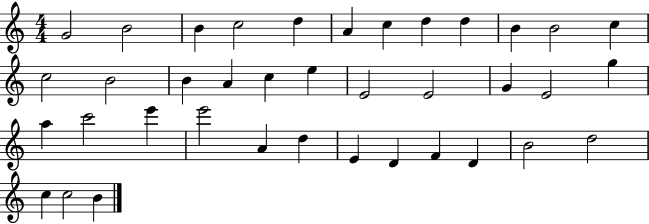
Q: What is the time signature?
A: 4/4